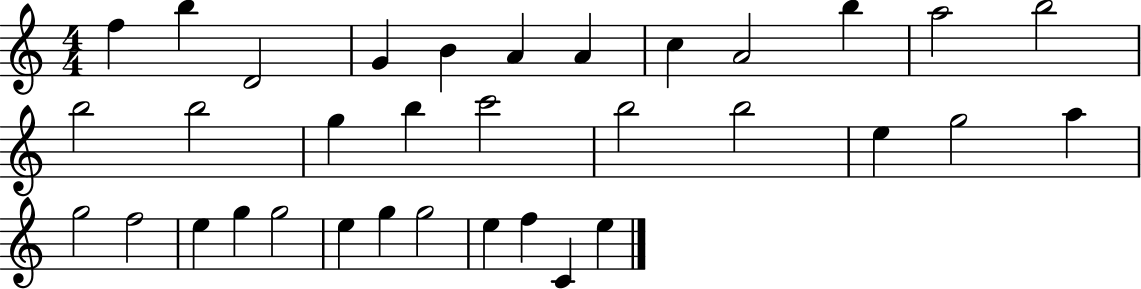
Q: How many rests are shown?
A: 0